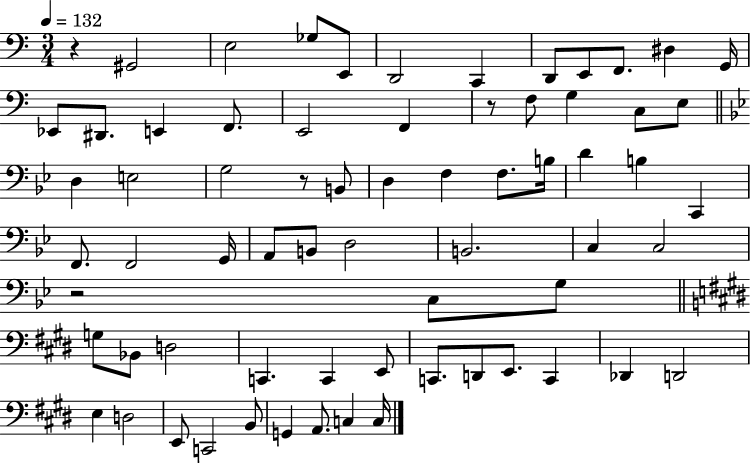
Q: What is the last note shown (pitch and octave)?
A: C3